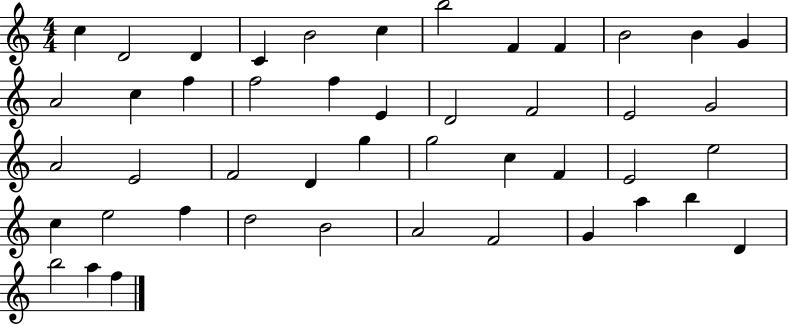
{
  \clef treble
  \numericTimeSignature
  \time 4/4
  \key c \major
  c''4 d'2 d'4 | c'4 b'2 c''4 | b''2 f'4 f'4 | b'2 b'4 g'4 | \break a'2 c''4 f''4 | f''2 f''4 e'4 | d'2 f'2 | e'2 g'2 | \break a'2 e'2 | f'2 d'4 g''4 | g''2 c''4 f'4 | e'2 e''2 | \break c''4 e''2 f''4 | d''2 b'2 | a'2 f'2 | g'4 a''4 b''4 d'4 | \break b''2 a''4 f''4 | \bar "|."
}